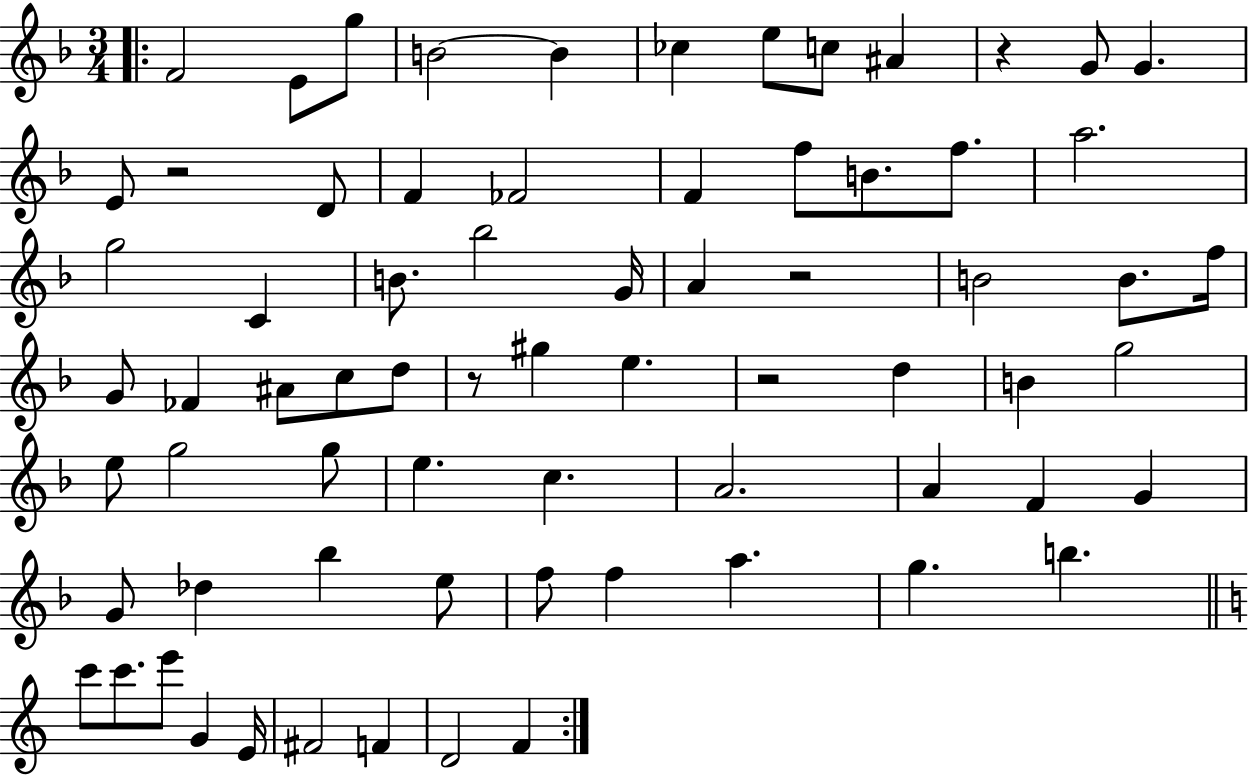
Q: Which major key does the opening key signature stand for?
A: F major